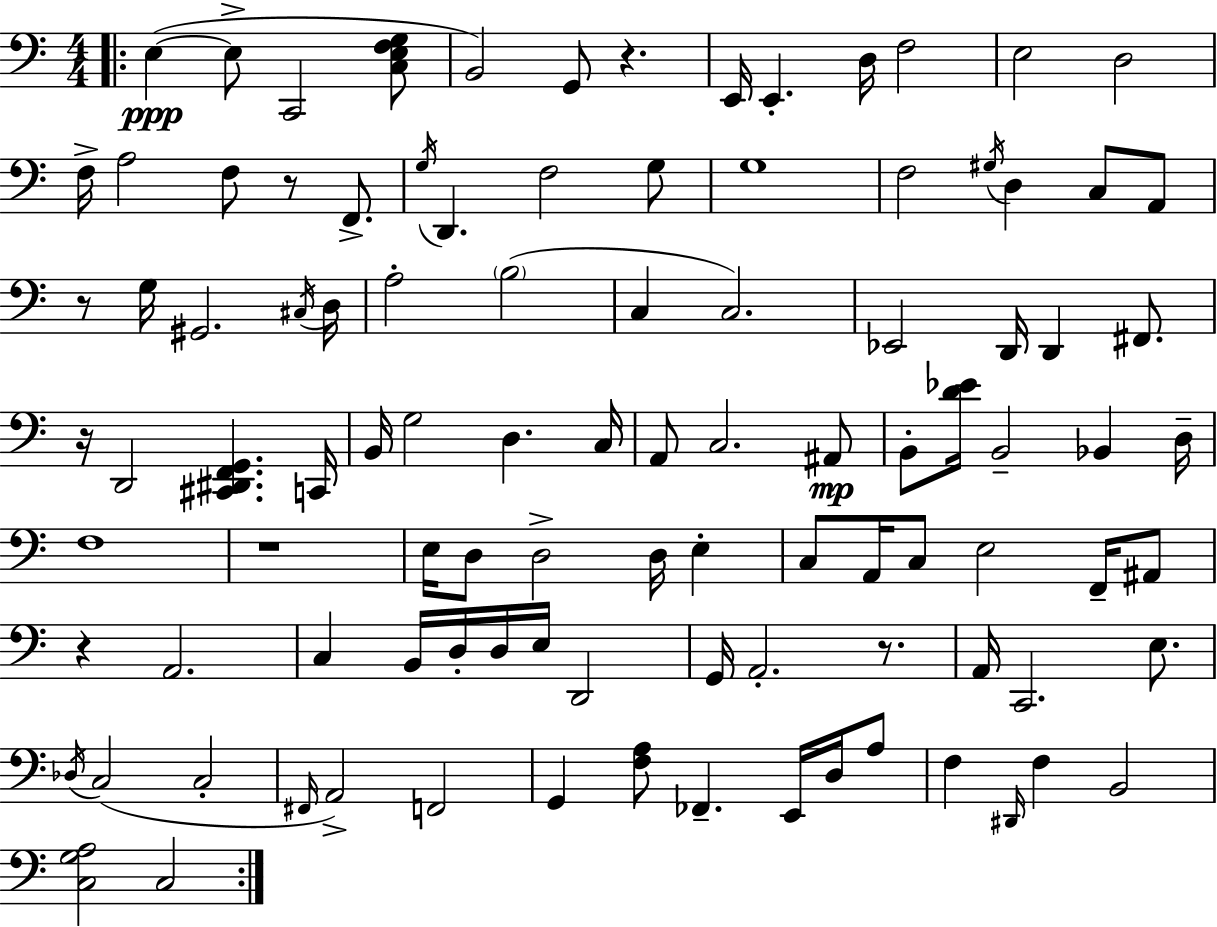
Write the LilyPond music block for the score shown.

{
  \clef bass
  \numericTimeSignature
  \time 4/4
  \key c \major
  \repeat volta 2 { \bar ".|:" e4~(\ppp e8-> c,2 <c e f g>8 | b,2) g,8 r4. | e,16 e,4.-. d16 f2 | e2 d2 | \break f16-> a2 f8 r8 f,8.-> | \acciaccatura { g16 } d,4. f2 g8 | g1 | f2 \acciaccatura { gis16 } d4 c8 a,8 | \break r8 g16 gis,2. \acciaccatura { cis16 } d16 | a2-. \parenthesize b2( | c4 c2.) | ees,2 d,16 d,4 fis,8. | \break r16 d,2 <cis, dis, f, g,>4. c,16 | b,16 g2 d4. c16 | a,8 c2. ais,8\mp | b,8-. <d' ees'>16 b,2-- bes,4 d16-- | \break f1 | r1 | e16 d8 d2-> d16 e4-. | c8 a,16 c8 e2 f,16-- ais,8 | \break r4 a,2. | c4 b,16 d16-. d16 e16 d,2 | g,16 a,2.-. r8. | a,16 c,2. e8. | \break \acciaccatura { des16 }( c2 c2-. | \grace { fis,16 } a,2->) f,2 | g,4 <f a>8 fes,4.-- e,16 d16 a8 | f4 \grace { dis,16 } f4 b,2 | \break <c g a>2 c2 | }
}